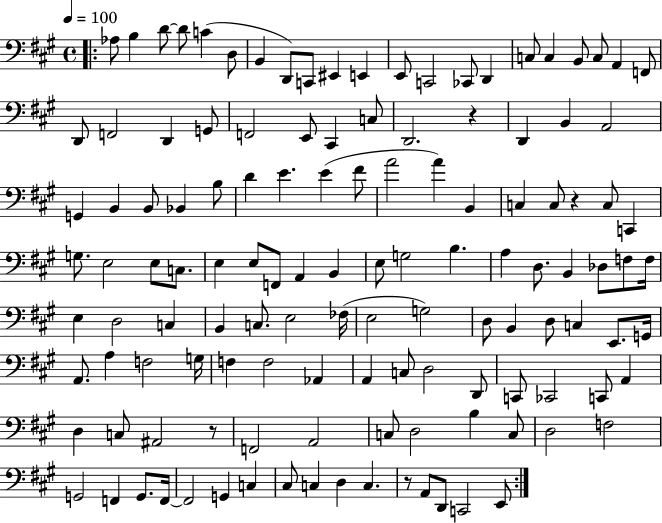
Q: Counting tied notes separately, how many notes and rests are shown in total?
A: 127